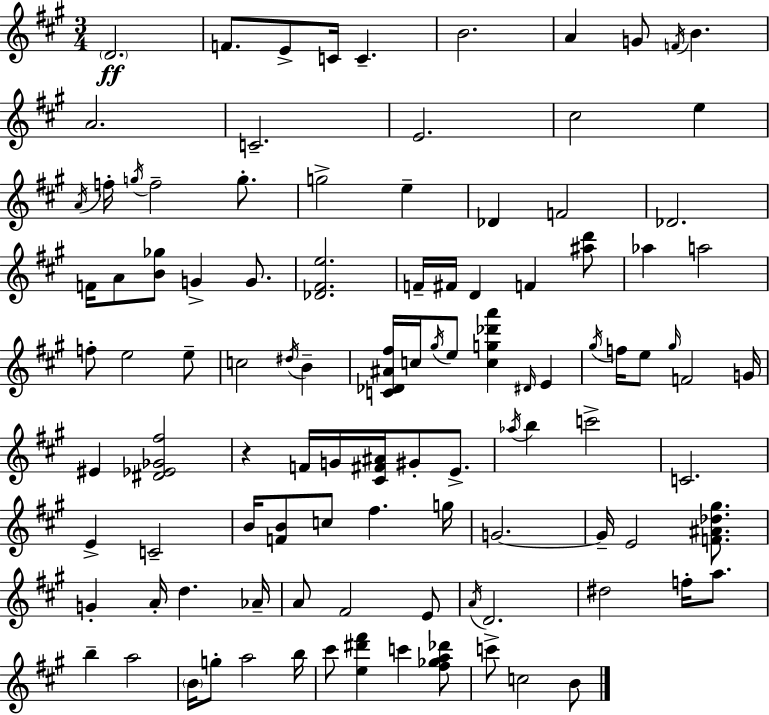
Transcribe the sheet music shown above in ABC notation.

X:1
T:
M:3/4
L:1/8
K:A
!ff!D6 | =F3/2 !accent!E =C/2 !tenuto!=C3 | B6 | A2 =G {/=F/2} B3 |
A6 | !tenuto!=C6 | E6 | c4 e2 |
{/A/2} .=f/2 {/=g/2} !tenuto!=f4 .=g3/2 | !accent!=g4 !tenuto!e2 | _D2 =F4 | _D6 |
=F/2 A [B_g] !accent!=G2 =G3/2 | [_DFe]6 | !tenuto!=F/2 ^F/2 D2 =F2 [^ad'] | _a2 =a4 |
.=f e4 !tenuto!e | =c4 {/^d/2} !tenuto!B2 | [=C_D^Af]/2 =c/2 {/g/2} e [=c=g_d'=a']2 {^D/2} E2 | {/g/2} =f/2 e {g/2} =F4 =G/2 |
^E2 [^D_E_Gf]4 | z2 =F/2 =G/2 [C^F^A]/2 .^G !accent!E3/2 | {/_a/2} b2 !accent!=c'4 | =C6 |
!accent!E2 !tenuto!=C4 | B/2 [=FB] =c ^f3 =g/2 | =G6- | !tenuto!=G/2 E4 [=F^A_d^g]3/2 |
.=G2 .A/2 d3 !tenuto!_A/2 | A F4 E | {/A/2} D6 | ^d4 .=f/2 a3/2 |
!tenuto!b2 a4 | B/2 .=g a4 b/2 | c' [e^d'f']2 =c'2 [f_ga_d'] | !accent!=c' =c4 B |]